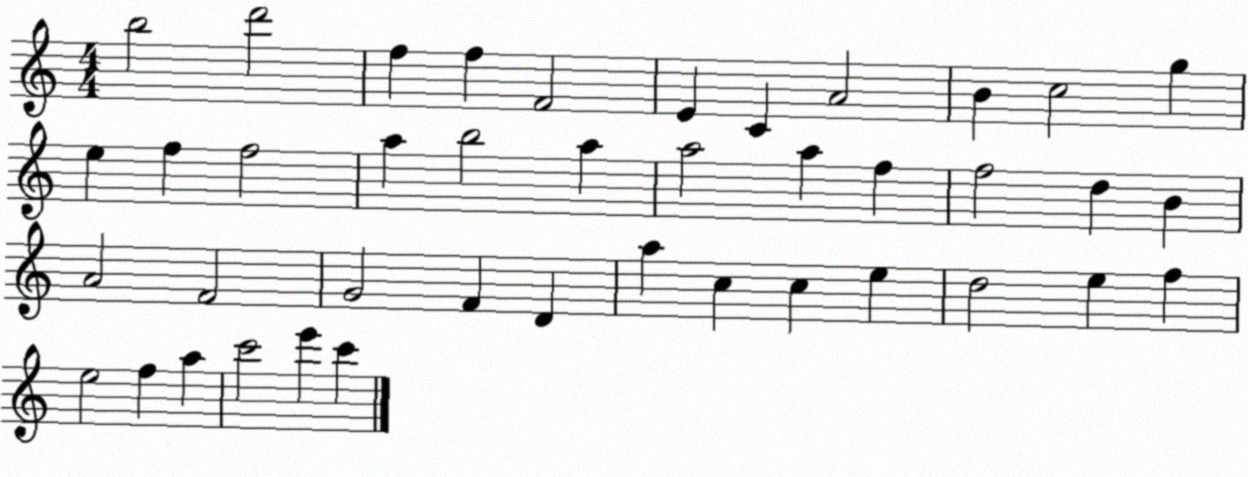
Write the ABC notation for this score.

X:1
T:
M:4/4
L:1/8
K:C
b4 d'4 | f2 f2 F4 | E2 C2 A4 | B2 c4 g2 |
e2 f2 f4 | a2 b4 a2 | a4 a2 f2 | f4 d2 B2 |
A4 F4 | G4 F2 D2 | a2 c2 c2 e2 | d4 e2 f2 |
e4 f2 a2 | c'4 e'2 c'2 |]